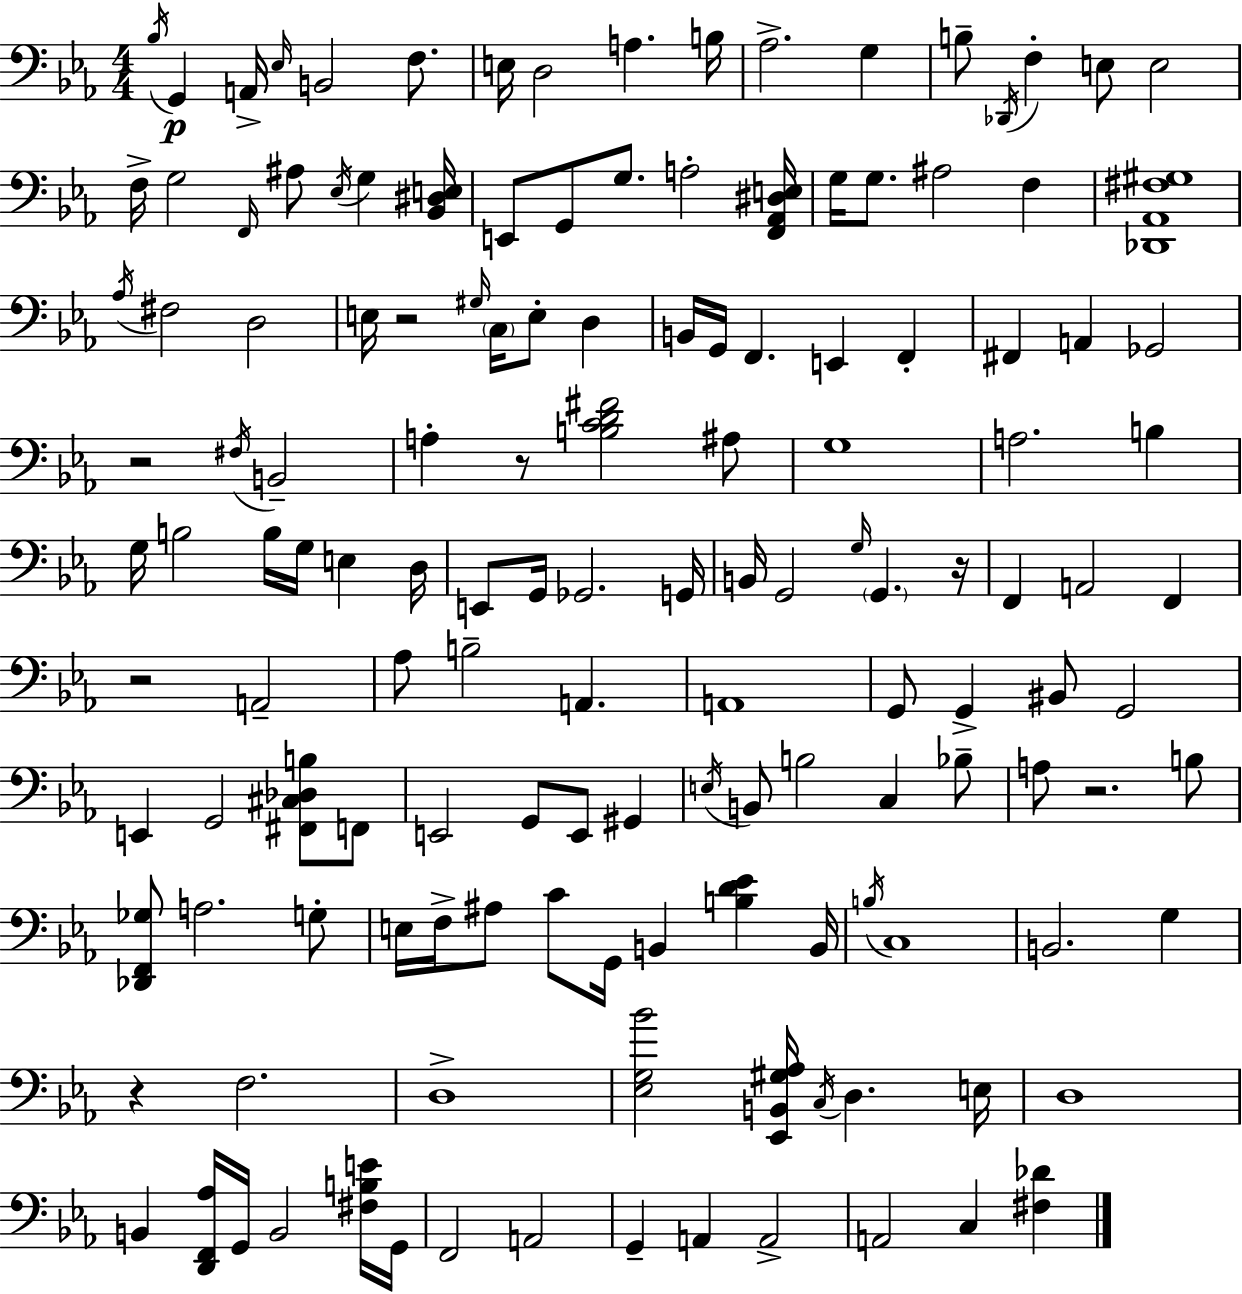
{Bb3/s} G2/q A2/s {Eb3/s} B2/h F3/e. E3/s D3/h A3/q. B3/s Ab3/h. G3/q B3/e {Db2/s} F3/q E3/e E3/h F3/s G3/h {F2/s} A#3/e {Eb3/s} G3/q [Bb2,D#3,E3]/s E2/e G2/e G3/e. A3/h [F2,Ab2,D#3,E3]/s G3/s G3/e. A#3/h F3/q [Db2,Ab2,F#3,G#3]/w {Ab3/s} F#3/h D3/h E3/s R/h {G#3/s} C3/s E3/e D3/q B2/s G2/s F2/q. E2/q F2/q F#2/q A2/q Gb2/h R/h {F#3/s} B2/h A3/q R/e [B3,C4,D4,F#4]/h A#3/e G3/w A3/h. B3/q G3/s B3/h B3/s G3/s E3/q D3/s E2/e G2/s Gb2/h. G2/s B2/s G2/h {G3/s} G2/q. R/s F2/q A2/h F2/q R/h A2/h Ab3/e B3/h A2/q. A2/w G2/e G2/q B#2/e G2/h E2/q G2/h [F#2,C#3,Db3,B3]/e F2/e E2/h G2/e E2/e G#2/q {E3/s} B2/e B3/h C3/q Bb3/e A3/e R/h. B3/e [Db2,F2,Gb3]/e A3/h. G3/e E3/s F3/s A#3/e C4/e G2/s B2/q [B3,D4,Eb4]/q B2/s {B3/s} C3/w B2/h. G3/q R/q F3/h. D3/w [Eb3,G3,Bb4]/h [Eb2,B2,G#3,Ab3]/s {C3/s} D3/q. E3/s D3/w B2/q [D2,F2,Ab3]/s G2/s B2/h [F#3,B3,E4]/s G2/s F2/h A2/h G2/q A2/q A2/h A2/h C3/q [F#3,Db4]/q